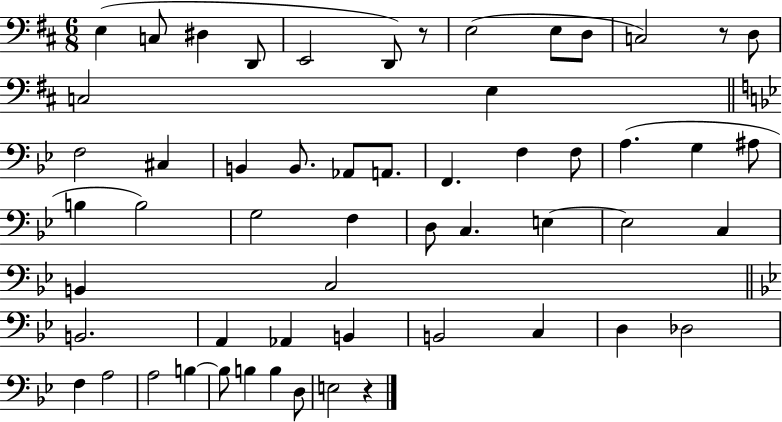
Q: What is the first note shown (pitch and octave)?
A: E3